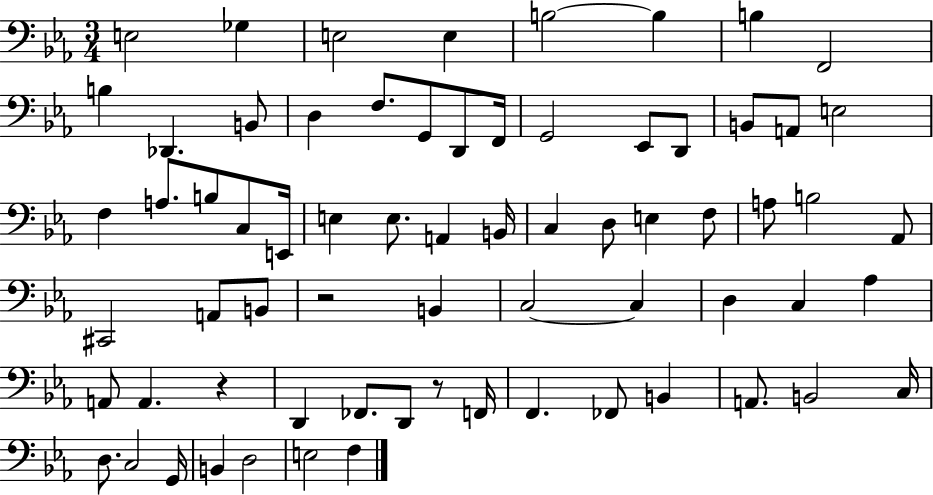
E3/h Gb3/q E3/h E3/q B3/h B3/q B3/q F2/h B3/q Db2/q. B2/e D3/q F3/e. G2/e D2/e F2/s G2/h Eb2/e D2/e B2/e A2/e E3/h F3/q A3/e. B3/e C3/e E2/s E3/q E3/e. A2/q B2/s C3/q D3/e E3/q F3/e A3/e B3/h Ab2/e C#2/h A2/e B2/e R/h B2/q C3/h C3/q D3/q C3/q Ab3/q A2/e A2/q. R/q D2/q Fb2/e. D2/e R/e F2/s F2/q. Fb2/e B2/q A2/e. B2/h C3/s D3/e. C3/h G2/s B2/q D3/h E3/h F3/q